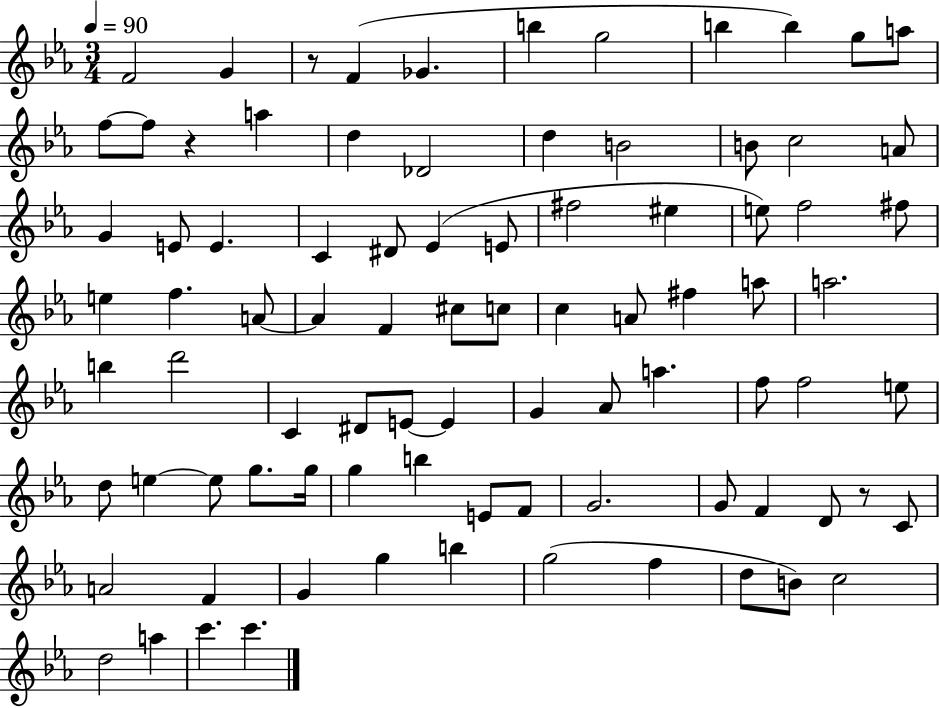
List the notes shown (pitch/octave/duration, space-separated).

F4/h G4/q R/e F4/q Gb4/q. B5/q G5/h B5/q B5/q G5/e A5/e F5/e F5/e R/q A5/q D5/q Db4/h D5/q B4/h B4/e C5/h A4/e G4/q E4/e E4/q. C4/q D#4/e Eb4/q E4/e F#5/h E#5/q E5/e F5/h F#5/e E5/q F5/q. A4/e A4/q F4/q C#5/e C5/e C5/q A4/e F#5/q A5/e A5/h. B5/q D6/h C4/q D#4/e E4/e E4/q G4/q Ab4/e A5/q. F5/e F5/h E5/e D5/e E5/q E5/e G5/e. G5/s G5/q B5/q E4/e F4/e G4/h. G4/e F4/q D4/e R/e C4/e A4/h F4/q G4/q G5/q B5/q G5/h F5/q D5/e B4/e C5/h D5/h A5/q C6/q. C6/q.